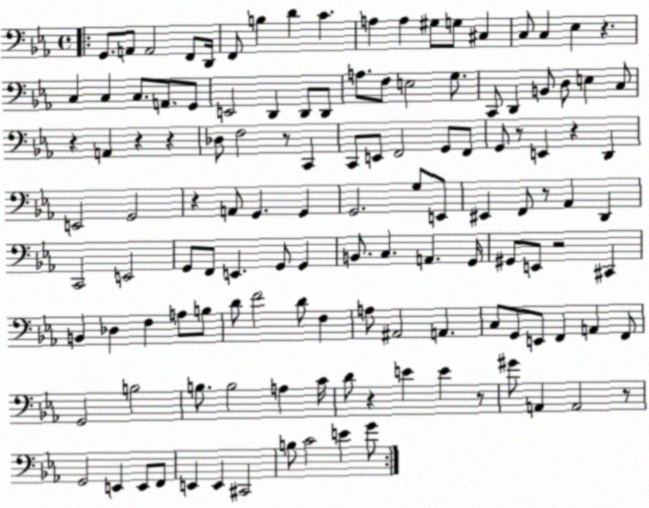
X:1
T:
M:C
L:1/8
K:Eb clef=bass
|: G,,3/2 =A,, =A,,4 F,, D,,/2 | F,, =B,2 D2 C3 | =A,2 =A,2 ^G, =G, ^C,2 | C, C,2 E,2 z3 |
C,2 C,2 C,3/2 =A,,3/2 G,, | =E,,4 D,,2 D,, D,, | =A,3/2 F, =E,4 G,3/2 | C,, D,,2 =B,, D, =E,2 C, |
z2 =A,,2 z2 z2 | _D, F,4 z C,,2 | C,, =E,, F,,4 G,, F,, | G,, z =E,,2 z2 D,,2 |
=E,,4 G,,4 | z2 =A,, G,,3 G,,2 | G,,6 G, =E,, | ^E,,2 F,, z A,,2 D,,2 |
C,,4 =E,,4 | G,, F,, =E,,3 G,, G,,2 | =B,,3/2 C,3 =A,,3 G,,/2 | ^G,, =E,, z4 ^C,,2 |
=B,,2 _D,2 F,2 =A, =B, | D F4 D F,2 | =A, ^A,,4 =A,,3 | C, G,, =E,, F,,2 =A,,2 F,, |
G,,4 =B,4 | =B,3/2 =B,4 =A,2 C/2 | D z2 =E2 =E2 z | ^G =A,,2 =A,,4 z |
G,,4 =E,,2 =E,, F,, | =E,,2 =E,,2 ^C,,4 | =B, C4 =E2 G :|